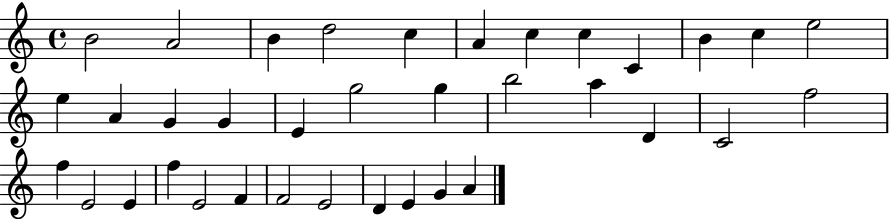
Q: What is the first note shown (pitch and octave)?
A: B4